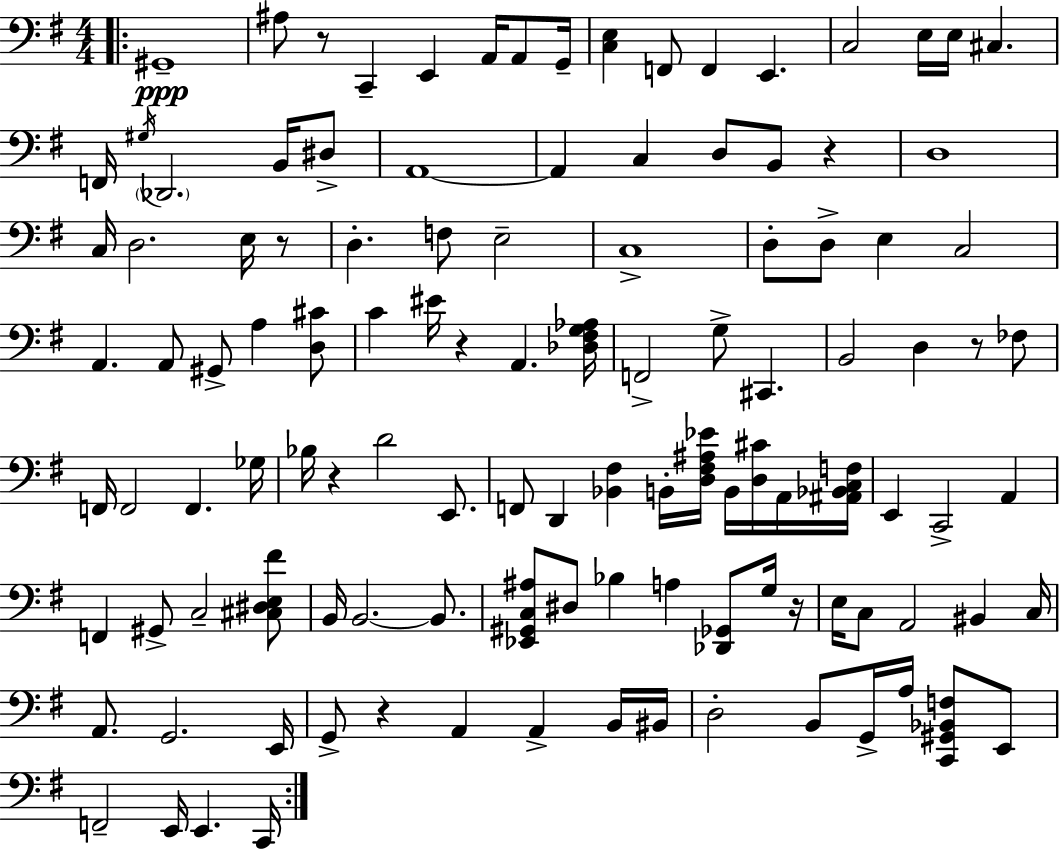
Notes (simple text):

G#2/w A#3/e R/e C2/q E2/q A2/s A2/e G2/s [C3,E3]/q F2/e F2/q E2/q. C3/h E3/s E3/s C#3/q. F2/s {G#3/s} Db2/h. B2/s D#3/e A2/w A2/q C3/q D3/e B2/e R/q D3/w C3/s D3/h. E3/s R/e D3/q. F3/e E3/h C3/w D3/e D3/e E3/q C3/h A2/q. A2/e G#2/e A3/q [D3,C#4]/e C4/q E#4/s R/q A2/q. [Db3,F#3,G3,Ab3]/s F2/h G3/e C#2/q. B2/h D3/q R/e Fb3/e F2/s F2/h F2/q. Gb3/s Bb3/s R/q D4/h E2/e. F2/e D2/q [Bb2,F#3]/q B2/s [D3,F#3,A#3,Eb4]/s B2/s [D3,C#4]/s A2/s [A#2,Bb2,C3,F3]/s E2/q C2/h A2/q F2/q G#2/e C3/h [C#3,D#3,E3,F#4]/e B2/s B2/h. B2/e. [Eb2,G#2,C3,A#3]/e D#3/e Bb3/q A3/q [Db2,Gb2]/e G3/s R/s E3/s C3/e A2/h B#2/q C3/s A2/e. G2/h. E2/s G2/e R/q A2/q A2/q B2/s B#2/s D3/h B2/e G2/s A3/s [C2,G#2,Bb2,F3]/e E2/e F2/h E2/s E2/q. C2/s